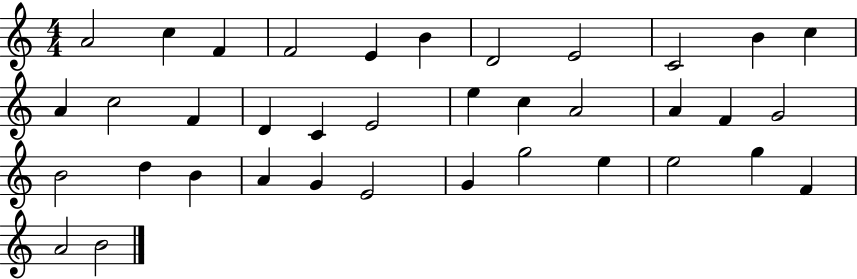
{
  \clef treble
  \numericTimeSignature
  \time 4/4
  \key c \major
  a'2 c''4 f'4 | f'2 e'4 b'4 | d'2 e'2 | c'2 b'4 c''4 | \break a'4 c''2 f'4 | d'4 c'4 e'2 | e''4 c''4 a'2 | a'4 f'4 g'2 | \break b'2 d''4 b'4 | a'4 g'4 e'2 | g'4 g''2 e''4 | e''2 g''4 f'4 | \break a'2 b'2 | \bar "|."
}